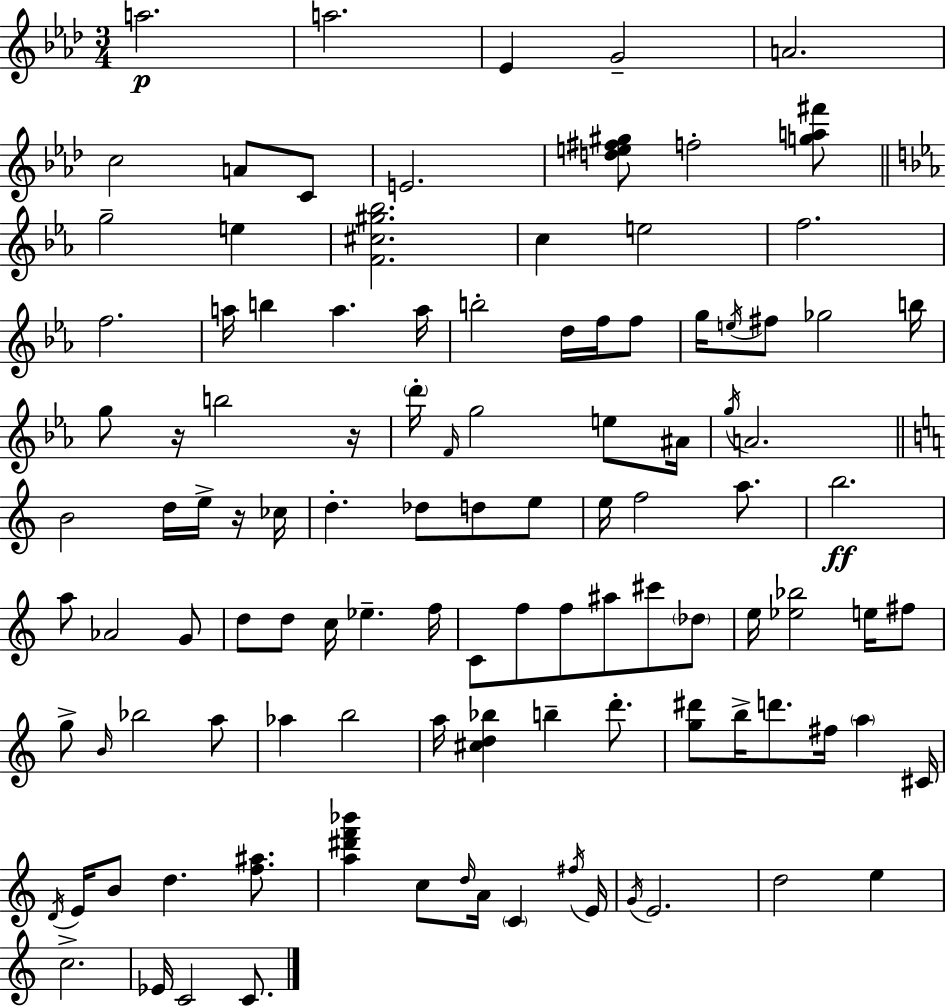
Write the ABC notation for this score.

X:1
T:
M:3/4
L:1/8
K:Ab
!p!=a6 | =a6 | E2 !tenuto!G4 | =A6 |
c4 =A C | =E6 | [=d=e^f^g] .=f4 [=g=a^f'] ||
K:Cm
!tenuto!g4 =e2 | [F^c^gb]6 | c2 =e4 | f6 |
f6 | =a/2 =b2 =a3 =a/2 | .=b4 d/2 f/2 f | g/2 {/=e/2} ^f _g4 =b/2 |
g z/2 =b4 z/2 | .d'/2 {F/2} g4 =e ^A/2 | {/g/2} =A6 ||
K:Am
B4 d/2 !accent!e/2 z/2 _c/2 | .d3 _d =d e | e/2 f4 a3/2 | !ff!b6 |
a _A4 G | d d c/2 !tenuto!_e3 f/2 | C f f ^a ^c' _d | e/2 [_e_b]4 =e/2 ^f |
!accent!g {B/2} _b4 a | _a2 b4 | a/2 [^cd_b]2 !tenuto!=b2 .d'3/2 | [g^d'] !accent!b/2 =d'3/2 ^f/2 a2 ^C/2 |
{/D/2} E/2 B d3 [f^a]3/2 | [a^d'f'_b']2 c {=d/2} A/2 C2 {/^f/2} E/2 | {/G/2} E6 | d4 e2 |
!accent!c6 | _E/2 C4 C3/2 |]